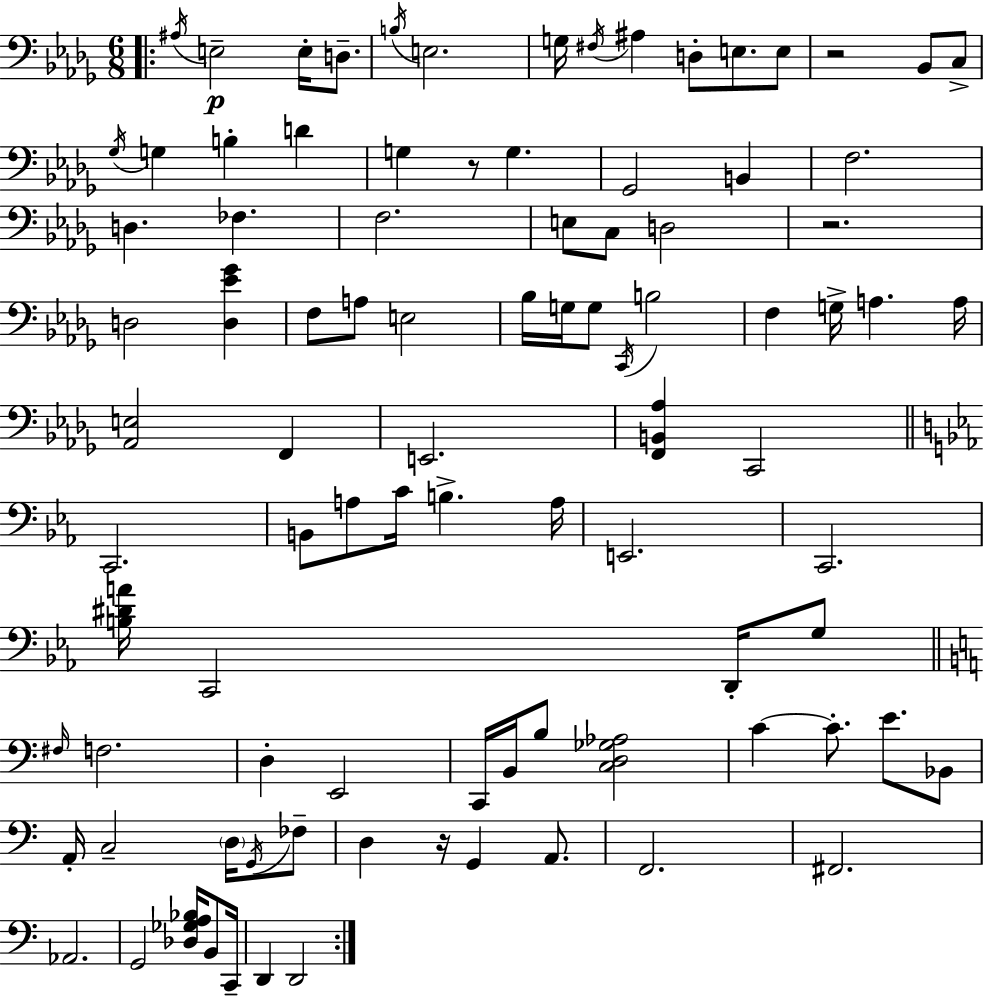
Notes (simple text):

{A#3/s} E3/h E3/s D3/e. {B3/s} E3/h. G3/s {F#3/s} A#3/q D3/e E3/e. E3/e R/h Bb2/e C3/e {Gb3/s} G3/q B3/q D4/q G3/q R/e G3/q. Gb2/h B2/q F3/h. D3/q. Fb3/q. F3/h. E3/e C3/e D3/h R/h. D3/h [D3,Eb4,Gb4]/q F3/e A3/e E3/h Bb3/s G3/s G3/e {C2/s} B3/h F3/q G3/s A3/q. A3/s [Ab2,E3]/h F2/q E2/h. [F2,B2,Ab3]/q C2/h C2/h. B2/e A3/e C4/s B3/q. A3/s E2/h. C2/h. [B3,D#4,A4]/s C2/h D2/s G3/e {F#3/s} F3/h. D3/q E2/h C2/s B2/s B3/e [C3,D3,Gb3,Ab3]/h C4/q C4/e. E4/e. Bb2/e A2/s C3/h D3/s {G2/s} Fb3/e D3/q R/s G2/q A2/e. F2/h. F#2/h. Ab2/h. G2/h [Db3,Gb3,A3,Bb3]/s B2/e C2/s D2/q D2/h